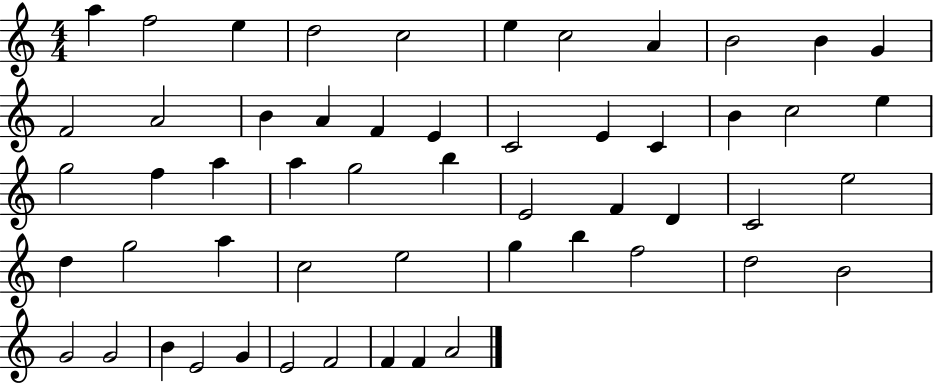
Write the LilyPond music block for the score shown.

{
  \clef treble
  \numericTimeSignature
  \time 4/4
  \key c \major
  a''4 f''2 e''4 | d''2 c''2 | e''4 c''2 a'4 | b'2 b'4 g'4 | \break f'2 a'2 | b'4 a'4 f'4 e'4 | c'2 e'4 c'4 | b'4 c''2 e''4 | \break g''2 f''4 a''4 | a''4 g''2 b''4 | e'2 f'4 d'4 | c'2 e''2 | \break d''4 g''2 a''4 | c''2 e''2 | g''4 b''4 f''2 | d''2 b'2 | \break g'2 g'2 | b'4 e'2 g'4 | e'2 f'2 | f'4 f'4 a'2 | \break \bar "|."
}